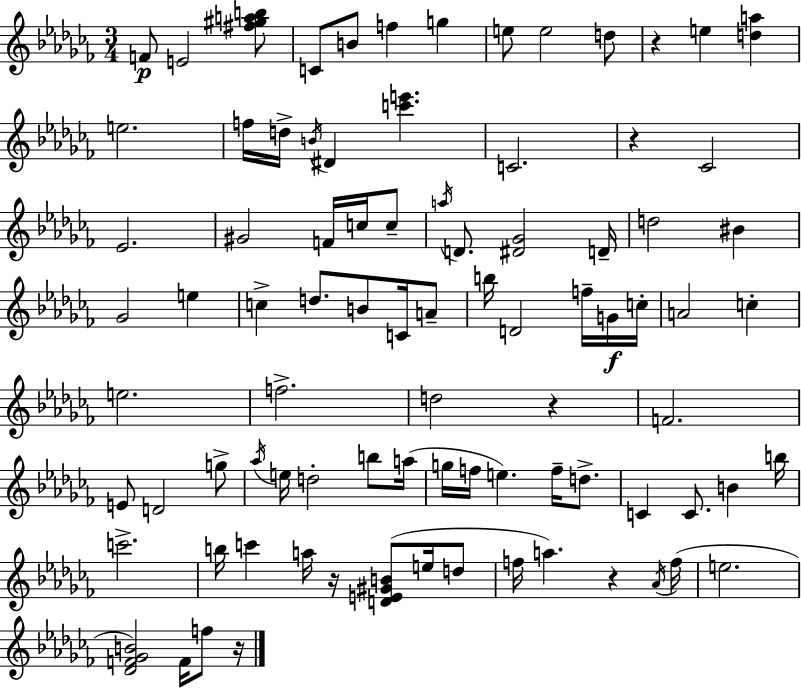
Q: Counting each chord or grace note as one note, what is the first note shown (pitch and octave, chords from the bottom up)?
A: F4